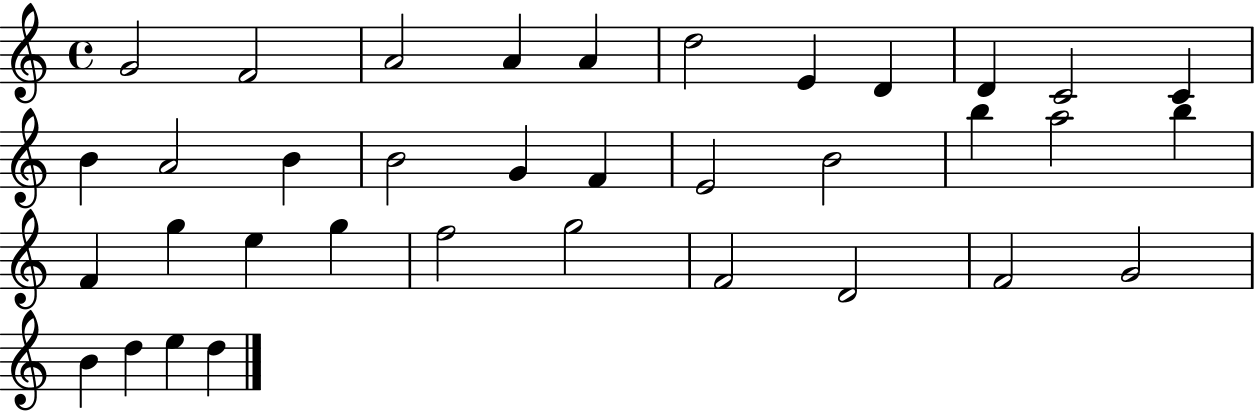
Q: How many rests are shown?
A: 0